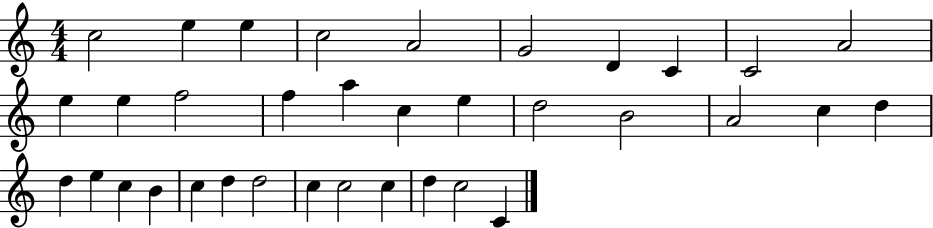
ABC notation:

X:1
T:
M:4/4
L:1/8
K:C
c4 e2 e2 | c4 A4 | G4 D2 C2 | C4 A4 |
e2 e2 f4 | f2 a2 c2 e2 | d4 B4 | A4 c2 d2 |
d2 e2 c2 B2 | c2 d2 d4 | c2 c4 c2 | d2 c4 C2 |]